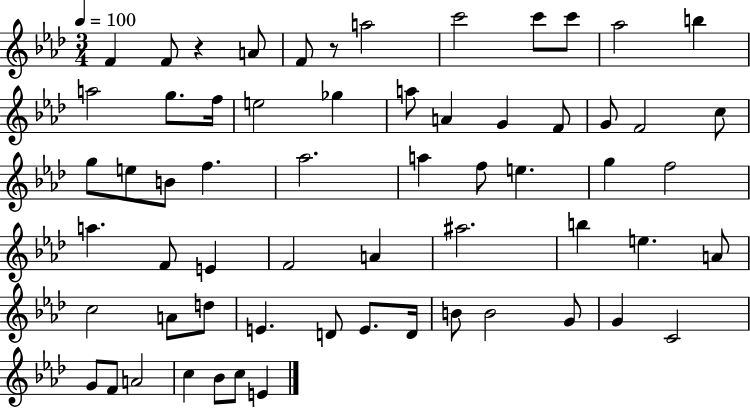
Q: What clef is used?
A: treble